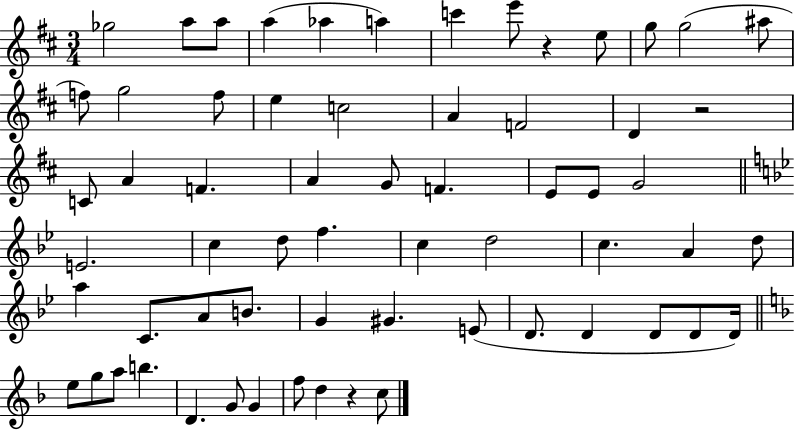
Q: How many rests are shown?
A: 3